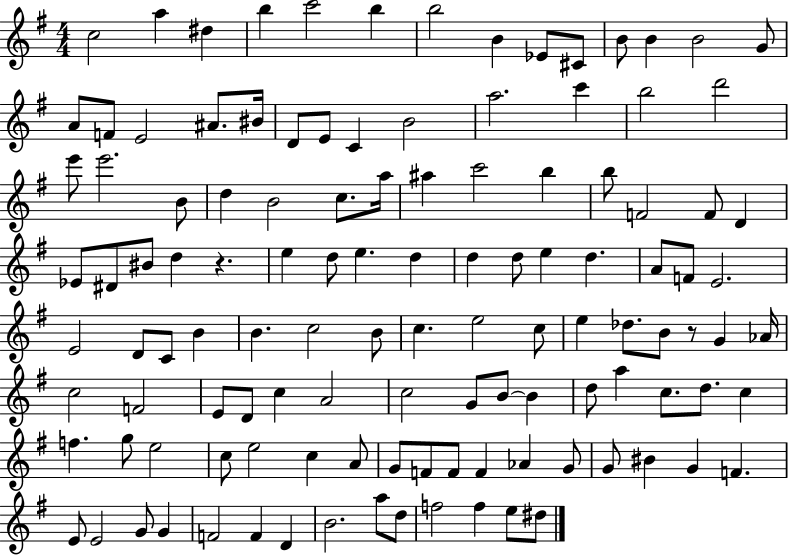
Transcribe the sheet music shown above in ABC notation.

X:1
T:
M:4/4
L:1/8
K:G
c4 a2 ^d2 | b2 c'4 b2 | b4 B2 _E ^C | B B2 B4 G |
A =F E4 ^A3/2 ^B/2 | D E C2 B4 | a6 c'2 | b4 d'4 |
e' e'6 B | d2 B4 c3/2 a/2 | ^a2 c'4 b2 | b =F4 =F D2 |
_E ^D ^B =d2 z3 | e2 d e3 d2 | d2 d e2 d3 | A =F E6 |
E4 D C B2 | B3 c4 B | c3 e4 c | e2 _d3/2 B z G2 _A/2 |
c4 =F4 | E D c2 A4 | c4 G B- B2 | d a2 c3/2 d3/2 c2 |
=f3 g e4 | c e4 c2 A | G =F =F =F2 _A2 G | G ^B2 G2 =F3 |
E E4 G G2 | =F4 =F2 D2 | B6 a d | =f4 =f2 e ^d |]